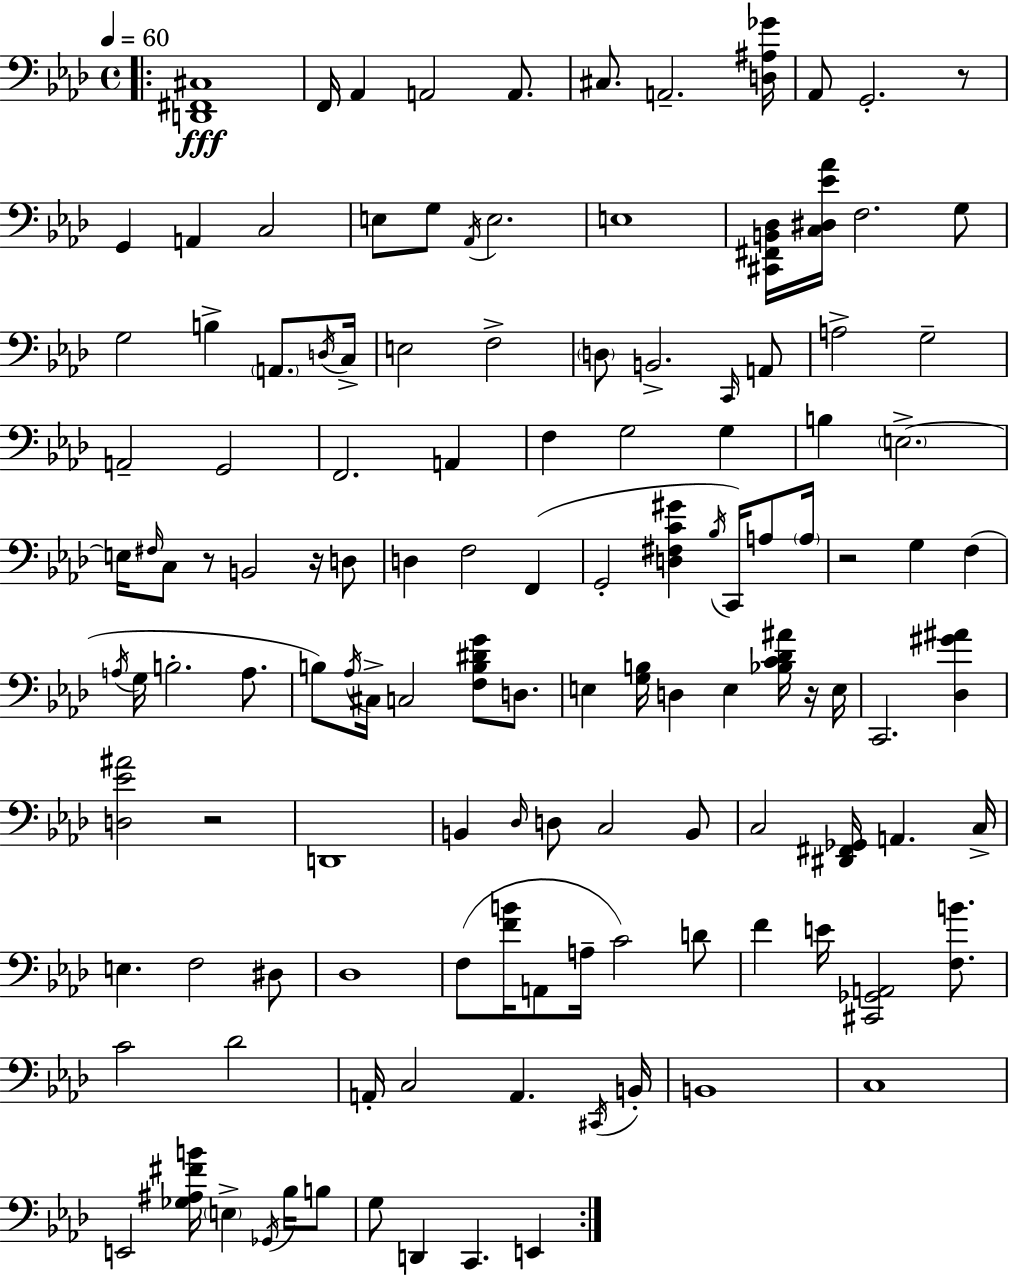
X:1
T:
M:C
L:1/8
Q:1/4=60
K:Ab clef=bass
|: !fff![=D,,^F,,^C,]8 | F,,/2 A,,2 =A,,4 =A,,3/2 | ^C,3/2 !tenuto!=A,,6 [=D,^A,_G]/2 | A,, .G,,6 z |
G,,2 =A,,2 C,4 | =E, G, {/A,,/2} =E,6 | =E,8 | [^C,,^F,,=B,,D,]/2 [=C,^D,EA]/2 =F,6 G, |
G,4 !accent!=B,2 =A,,3/2 {/=D,/2} !accent!C,/2 | =E,4 !accent!F,4 | =D, !accent!=B,,6 {C,,/2} =A,, | !accent!=A,4 !tenuto!G,4 |
!tenuto!=A,,4 G,,4 | F,,6 =A,,2 | F,2 G,4 G,2 | =B,2 !accent!=E,6- |
=E,/2 {^F,/2} C, z =B,,4 z/2 =D, | =D,2 F,4 (F,,2 | .G,,4 [=D,^F,C^G]2 {/B,/2} C,,/2) =A, =A,/2 | z4 G,2 (F,2 |
{/=A,/2} G,/2 .=B,6 =A,3/2 | =B,) {/A,/2} !accent!^C,/2 =C,4 [F,=B,^DG] =D,3/2 | =E,2 [G,=B,]/2 =D,2 =E,2 [_B,C_D^A]/2 z/2 =E,/2 | C,,6 [D,^G^A]2 |
[=D,E^A]4 z4 | =D,,8 | =B,,2 {D,/2} =D, C,4 =B,, | C,4 [^D,,^F,,_G,,]/2 =A,,3 !accent!C,/2 |
=E,3 F,4 ^D, | D,8 | (F, [F=B]/2 =A,, !tenuto!=A,/2 C4) =D | F2 =E/2 [^C,,_G,,=A,,]4 [F,=B]3/2 |
C4 D4 | .=A,,/2 C,4 =A,,3 {/^C,,/2} .=B,,/2 | =B,,8 | C,8 |
=E,,4 [_G,^A,^F=B]/2 !accent!=E,2 {/_G,,/2} _B,/2 =B, | G, =D,,2 C,,3 =E,,2 :|